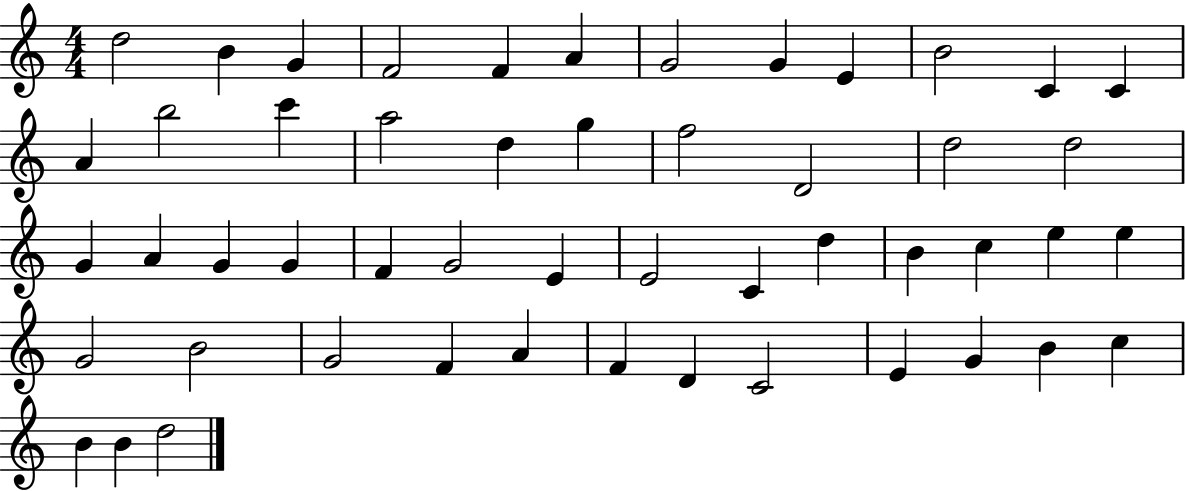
D5/h B4/q G4/q F4/h F4/q A4/q G4/h G4/q E4/q B4/h C4/q C4/q A4/q B5/h C6/q A5/h D5/q G5/q F5/h D4/h D5/h D5/h G4/q A4/q G4/q G4/q F4/q G4/h E4/q E4/h C4/q D5/q B4/q C5/q E5/q E5/q G4/h B4/h G4/h F4/q A4/q F4/q D4/q C4/h E4/q G4/q B4/q C5/q B4/q B4/q D5/h